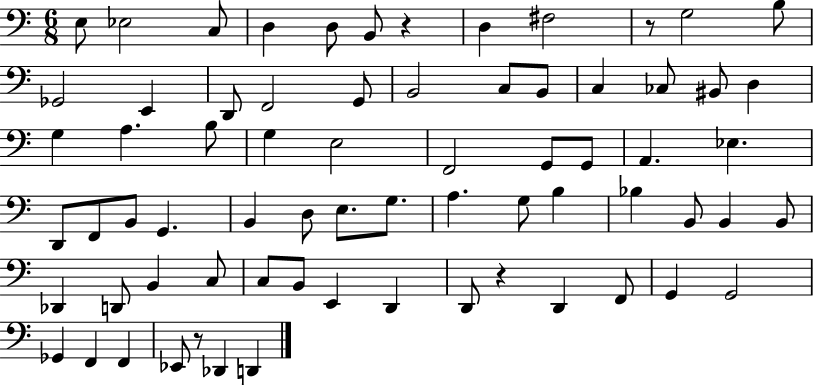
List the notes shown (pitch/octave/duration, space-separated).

E3/e Eb3/h C3/e D3/q D3/e B2/e R/q D3/q F#3/h R/e G3/h B3/e Gb2/h E2/q D2/e F2/h G2/e B2/h C3/e B2/e C3/q Cb3/e B#2/e D3/q G3/q A3/q. B3/e G3/q E3/h F2/h G2/e G2/e A2/q. Eb3/q. D2/e F2/e B2/e G2/q. B2/q D3/e E3/e. G3/e. A3/q. G3/e B3/q Bb3/q B2/e B2/q B2/e Db2/q D2/e B2/q C3/e C3/e B2/e E2/q D2/q D2/e R/q D2/q F2/e G2/q G2/h Gb2/q F2/q F2/q Eb2/e R/e Db2/q D2/q